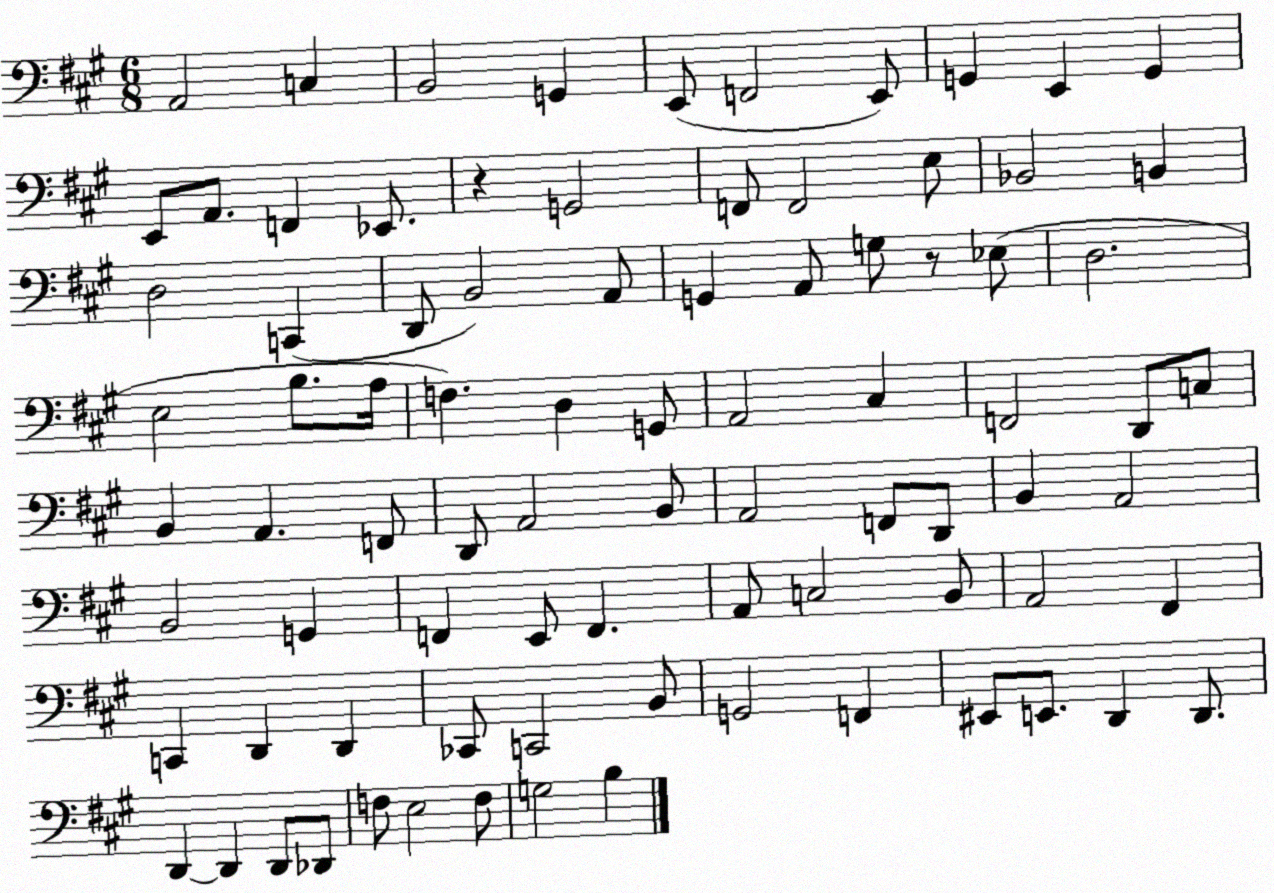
X:1
T:
M:6/8
L:1/8
K:A clef=bass
A,,4 =C,2 | B,,4 =G,,2 | (E,, =F,,4 E,,) | =G,,2 E,,2 =G,,2 |
E,, A,,3/2 =F,,2 _E,,3/2 | z2 =G,,4 | =F,, =F,,4 E, | _B,,4 =B,,2 |
D,4 (=C,,2 | D,, B,,4) A,, | =G,,2 A,, =G, z (_E, | D,6 |
E,4 B,3/2 A,/2 | =F,3) D,2 =G,, | A,,4 C,2 | =F,,4 D,, =C, |
B,,2 A,,3 =F,, | D,, A,,4 B,, | A,,4 =F,, D,, | B,,2 A,,4 |
B,,4 =G,,2 | =F,,2 E,, =F,,3 | A,, =C,4 B,, | A,,4 F,,2 |
=C,,2 D,,2 D,,2 | _C,, =C,,4 B,, | =G,,4 =F,,2 | ^E,, =E,,3/2 D,,2 D,,3/2 |
D,,2- D,,2 D,, _D,, | =F, E,4 =F, | =G,4 B,2 |]